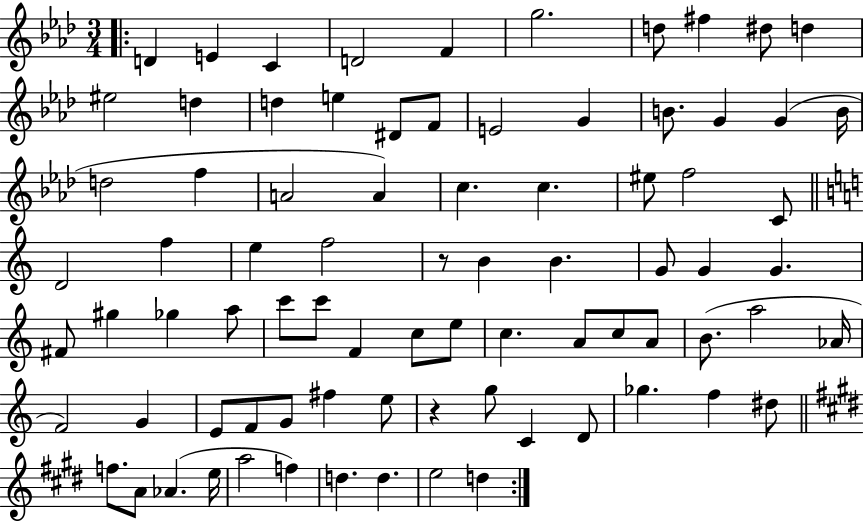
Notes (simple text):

D4/q E4/q C4/q D4/h F4/q G5/h. D5/e F#5/q D#5/e D5/q E#5/h D5/q D5/q E5/q D#4/e F4/e E4/h G4/q B4/e. G4/q G4/q B4/s D5/h F5/q A4/h A4/q C5/q. C5/q. E#5/e F5/h C4/e D4/h F5/q E5/q F5/h R/e B4/q B4/q. G4/e G4/q G4/q. F#4/e G#5/q Gb5/q A5/e C6/e C6/e F4/q C5/e E5/e C5/q. A4/e C5/e A4/e B4/e. A5/h Ab4/s F4/h G4/q E4/e F4/e G4/e F#5/q E5/e R/q G5/e C4/q D4/e Gb5/q. F5/q D#5/e F5/e. A4/e Ab4/q. E5/s A5/h F5/q D5/q. D5/q. E5/h D5/q